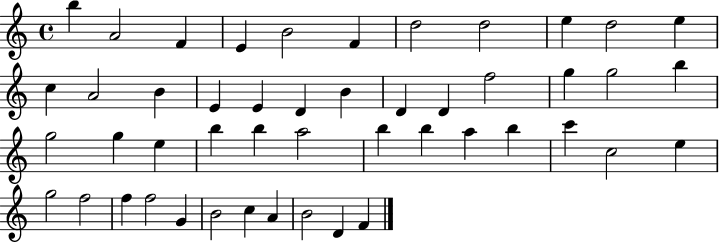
B5/q A4/h F4/q E4/q B4/h F4/q D5/h D5/h E5/q D5/h E5/q C5/q A4/h B4/q E4/q E4/q D4/q B4/q D4/q D4/q F5/h G5/q G5/h B5/q G5/h G5/q E5/q B5/q B5/q A5/h B5/q B5/q A5/q B5/q C6/q C5/h E5/q G5/h F5/h F5/q F5/h G4/q B4/h C5/q A4/q B4/h D4/q F4/q